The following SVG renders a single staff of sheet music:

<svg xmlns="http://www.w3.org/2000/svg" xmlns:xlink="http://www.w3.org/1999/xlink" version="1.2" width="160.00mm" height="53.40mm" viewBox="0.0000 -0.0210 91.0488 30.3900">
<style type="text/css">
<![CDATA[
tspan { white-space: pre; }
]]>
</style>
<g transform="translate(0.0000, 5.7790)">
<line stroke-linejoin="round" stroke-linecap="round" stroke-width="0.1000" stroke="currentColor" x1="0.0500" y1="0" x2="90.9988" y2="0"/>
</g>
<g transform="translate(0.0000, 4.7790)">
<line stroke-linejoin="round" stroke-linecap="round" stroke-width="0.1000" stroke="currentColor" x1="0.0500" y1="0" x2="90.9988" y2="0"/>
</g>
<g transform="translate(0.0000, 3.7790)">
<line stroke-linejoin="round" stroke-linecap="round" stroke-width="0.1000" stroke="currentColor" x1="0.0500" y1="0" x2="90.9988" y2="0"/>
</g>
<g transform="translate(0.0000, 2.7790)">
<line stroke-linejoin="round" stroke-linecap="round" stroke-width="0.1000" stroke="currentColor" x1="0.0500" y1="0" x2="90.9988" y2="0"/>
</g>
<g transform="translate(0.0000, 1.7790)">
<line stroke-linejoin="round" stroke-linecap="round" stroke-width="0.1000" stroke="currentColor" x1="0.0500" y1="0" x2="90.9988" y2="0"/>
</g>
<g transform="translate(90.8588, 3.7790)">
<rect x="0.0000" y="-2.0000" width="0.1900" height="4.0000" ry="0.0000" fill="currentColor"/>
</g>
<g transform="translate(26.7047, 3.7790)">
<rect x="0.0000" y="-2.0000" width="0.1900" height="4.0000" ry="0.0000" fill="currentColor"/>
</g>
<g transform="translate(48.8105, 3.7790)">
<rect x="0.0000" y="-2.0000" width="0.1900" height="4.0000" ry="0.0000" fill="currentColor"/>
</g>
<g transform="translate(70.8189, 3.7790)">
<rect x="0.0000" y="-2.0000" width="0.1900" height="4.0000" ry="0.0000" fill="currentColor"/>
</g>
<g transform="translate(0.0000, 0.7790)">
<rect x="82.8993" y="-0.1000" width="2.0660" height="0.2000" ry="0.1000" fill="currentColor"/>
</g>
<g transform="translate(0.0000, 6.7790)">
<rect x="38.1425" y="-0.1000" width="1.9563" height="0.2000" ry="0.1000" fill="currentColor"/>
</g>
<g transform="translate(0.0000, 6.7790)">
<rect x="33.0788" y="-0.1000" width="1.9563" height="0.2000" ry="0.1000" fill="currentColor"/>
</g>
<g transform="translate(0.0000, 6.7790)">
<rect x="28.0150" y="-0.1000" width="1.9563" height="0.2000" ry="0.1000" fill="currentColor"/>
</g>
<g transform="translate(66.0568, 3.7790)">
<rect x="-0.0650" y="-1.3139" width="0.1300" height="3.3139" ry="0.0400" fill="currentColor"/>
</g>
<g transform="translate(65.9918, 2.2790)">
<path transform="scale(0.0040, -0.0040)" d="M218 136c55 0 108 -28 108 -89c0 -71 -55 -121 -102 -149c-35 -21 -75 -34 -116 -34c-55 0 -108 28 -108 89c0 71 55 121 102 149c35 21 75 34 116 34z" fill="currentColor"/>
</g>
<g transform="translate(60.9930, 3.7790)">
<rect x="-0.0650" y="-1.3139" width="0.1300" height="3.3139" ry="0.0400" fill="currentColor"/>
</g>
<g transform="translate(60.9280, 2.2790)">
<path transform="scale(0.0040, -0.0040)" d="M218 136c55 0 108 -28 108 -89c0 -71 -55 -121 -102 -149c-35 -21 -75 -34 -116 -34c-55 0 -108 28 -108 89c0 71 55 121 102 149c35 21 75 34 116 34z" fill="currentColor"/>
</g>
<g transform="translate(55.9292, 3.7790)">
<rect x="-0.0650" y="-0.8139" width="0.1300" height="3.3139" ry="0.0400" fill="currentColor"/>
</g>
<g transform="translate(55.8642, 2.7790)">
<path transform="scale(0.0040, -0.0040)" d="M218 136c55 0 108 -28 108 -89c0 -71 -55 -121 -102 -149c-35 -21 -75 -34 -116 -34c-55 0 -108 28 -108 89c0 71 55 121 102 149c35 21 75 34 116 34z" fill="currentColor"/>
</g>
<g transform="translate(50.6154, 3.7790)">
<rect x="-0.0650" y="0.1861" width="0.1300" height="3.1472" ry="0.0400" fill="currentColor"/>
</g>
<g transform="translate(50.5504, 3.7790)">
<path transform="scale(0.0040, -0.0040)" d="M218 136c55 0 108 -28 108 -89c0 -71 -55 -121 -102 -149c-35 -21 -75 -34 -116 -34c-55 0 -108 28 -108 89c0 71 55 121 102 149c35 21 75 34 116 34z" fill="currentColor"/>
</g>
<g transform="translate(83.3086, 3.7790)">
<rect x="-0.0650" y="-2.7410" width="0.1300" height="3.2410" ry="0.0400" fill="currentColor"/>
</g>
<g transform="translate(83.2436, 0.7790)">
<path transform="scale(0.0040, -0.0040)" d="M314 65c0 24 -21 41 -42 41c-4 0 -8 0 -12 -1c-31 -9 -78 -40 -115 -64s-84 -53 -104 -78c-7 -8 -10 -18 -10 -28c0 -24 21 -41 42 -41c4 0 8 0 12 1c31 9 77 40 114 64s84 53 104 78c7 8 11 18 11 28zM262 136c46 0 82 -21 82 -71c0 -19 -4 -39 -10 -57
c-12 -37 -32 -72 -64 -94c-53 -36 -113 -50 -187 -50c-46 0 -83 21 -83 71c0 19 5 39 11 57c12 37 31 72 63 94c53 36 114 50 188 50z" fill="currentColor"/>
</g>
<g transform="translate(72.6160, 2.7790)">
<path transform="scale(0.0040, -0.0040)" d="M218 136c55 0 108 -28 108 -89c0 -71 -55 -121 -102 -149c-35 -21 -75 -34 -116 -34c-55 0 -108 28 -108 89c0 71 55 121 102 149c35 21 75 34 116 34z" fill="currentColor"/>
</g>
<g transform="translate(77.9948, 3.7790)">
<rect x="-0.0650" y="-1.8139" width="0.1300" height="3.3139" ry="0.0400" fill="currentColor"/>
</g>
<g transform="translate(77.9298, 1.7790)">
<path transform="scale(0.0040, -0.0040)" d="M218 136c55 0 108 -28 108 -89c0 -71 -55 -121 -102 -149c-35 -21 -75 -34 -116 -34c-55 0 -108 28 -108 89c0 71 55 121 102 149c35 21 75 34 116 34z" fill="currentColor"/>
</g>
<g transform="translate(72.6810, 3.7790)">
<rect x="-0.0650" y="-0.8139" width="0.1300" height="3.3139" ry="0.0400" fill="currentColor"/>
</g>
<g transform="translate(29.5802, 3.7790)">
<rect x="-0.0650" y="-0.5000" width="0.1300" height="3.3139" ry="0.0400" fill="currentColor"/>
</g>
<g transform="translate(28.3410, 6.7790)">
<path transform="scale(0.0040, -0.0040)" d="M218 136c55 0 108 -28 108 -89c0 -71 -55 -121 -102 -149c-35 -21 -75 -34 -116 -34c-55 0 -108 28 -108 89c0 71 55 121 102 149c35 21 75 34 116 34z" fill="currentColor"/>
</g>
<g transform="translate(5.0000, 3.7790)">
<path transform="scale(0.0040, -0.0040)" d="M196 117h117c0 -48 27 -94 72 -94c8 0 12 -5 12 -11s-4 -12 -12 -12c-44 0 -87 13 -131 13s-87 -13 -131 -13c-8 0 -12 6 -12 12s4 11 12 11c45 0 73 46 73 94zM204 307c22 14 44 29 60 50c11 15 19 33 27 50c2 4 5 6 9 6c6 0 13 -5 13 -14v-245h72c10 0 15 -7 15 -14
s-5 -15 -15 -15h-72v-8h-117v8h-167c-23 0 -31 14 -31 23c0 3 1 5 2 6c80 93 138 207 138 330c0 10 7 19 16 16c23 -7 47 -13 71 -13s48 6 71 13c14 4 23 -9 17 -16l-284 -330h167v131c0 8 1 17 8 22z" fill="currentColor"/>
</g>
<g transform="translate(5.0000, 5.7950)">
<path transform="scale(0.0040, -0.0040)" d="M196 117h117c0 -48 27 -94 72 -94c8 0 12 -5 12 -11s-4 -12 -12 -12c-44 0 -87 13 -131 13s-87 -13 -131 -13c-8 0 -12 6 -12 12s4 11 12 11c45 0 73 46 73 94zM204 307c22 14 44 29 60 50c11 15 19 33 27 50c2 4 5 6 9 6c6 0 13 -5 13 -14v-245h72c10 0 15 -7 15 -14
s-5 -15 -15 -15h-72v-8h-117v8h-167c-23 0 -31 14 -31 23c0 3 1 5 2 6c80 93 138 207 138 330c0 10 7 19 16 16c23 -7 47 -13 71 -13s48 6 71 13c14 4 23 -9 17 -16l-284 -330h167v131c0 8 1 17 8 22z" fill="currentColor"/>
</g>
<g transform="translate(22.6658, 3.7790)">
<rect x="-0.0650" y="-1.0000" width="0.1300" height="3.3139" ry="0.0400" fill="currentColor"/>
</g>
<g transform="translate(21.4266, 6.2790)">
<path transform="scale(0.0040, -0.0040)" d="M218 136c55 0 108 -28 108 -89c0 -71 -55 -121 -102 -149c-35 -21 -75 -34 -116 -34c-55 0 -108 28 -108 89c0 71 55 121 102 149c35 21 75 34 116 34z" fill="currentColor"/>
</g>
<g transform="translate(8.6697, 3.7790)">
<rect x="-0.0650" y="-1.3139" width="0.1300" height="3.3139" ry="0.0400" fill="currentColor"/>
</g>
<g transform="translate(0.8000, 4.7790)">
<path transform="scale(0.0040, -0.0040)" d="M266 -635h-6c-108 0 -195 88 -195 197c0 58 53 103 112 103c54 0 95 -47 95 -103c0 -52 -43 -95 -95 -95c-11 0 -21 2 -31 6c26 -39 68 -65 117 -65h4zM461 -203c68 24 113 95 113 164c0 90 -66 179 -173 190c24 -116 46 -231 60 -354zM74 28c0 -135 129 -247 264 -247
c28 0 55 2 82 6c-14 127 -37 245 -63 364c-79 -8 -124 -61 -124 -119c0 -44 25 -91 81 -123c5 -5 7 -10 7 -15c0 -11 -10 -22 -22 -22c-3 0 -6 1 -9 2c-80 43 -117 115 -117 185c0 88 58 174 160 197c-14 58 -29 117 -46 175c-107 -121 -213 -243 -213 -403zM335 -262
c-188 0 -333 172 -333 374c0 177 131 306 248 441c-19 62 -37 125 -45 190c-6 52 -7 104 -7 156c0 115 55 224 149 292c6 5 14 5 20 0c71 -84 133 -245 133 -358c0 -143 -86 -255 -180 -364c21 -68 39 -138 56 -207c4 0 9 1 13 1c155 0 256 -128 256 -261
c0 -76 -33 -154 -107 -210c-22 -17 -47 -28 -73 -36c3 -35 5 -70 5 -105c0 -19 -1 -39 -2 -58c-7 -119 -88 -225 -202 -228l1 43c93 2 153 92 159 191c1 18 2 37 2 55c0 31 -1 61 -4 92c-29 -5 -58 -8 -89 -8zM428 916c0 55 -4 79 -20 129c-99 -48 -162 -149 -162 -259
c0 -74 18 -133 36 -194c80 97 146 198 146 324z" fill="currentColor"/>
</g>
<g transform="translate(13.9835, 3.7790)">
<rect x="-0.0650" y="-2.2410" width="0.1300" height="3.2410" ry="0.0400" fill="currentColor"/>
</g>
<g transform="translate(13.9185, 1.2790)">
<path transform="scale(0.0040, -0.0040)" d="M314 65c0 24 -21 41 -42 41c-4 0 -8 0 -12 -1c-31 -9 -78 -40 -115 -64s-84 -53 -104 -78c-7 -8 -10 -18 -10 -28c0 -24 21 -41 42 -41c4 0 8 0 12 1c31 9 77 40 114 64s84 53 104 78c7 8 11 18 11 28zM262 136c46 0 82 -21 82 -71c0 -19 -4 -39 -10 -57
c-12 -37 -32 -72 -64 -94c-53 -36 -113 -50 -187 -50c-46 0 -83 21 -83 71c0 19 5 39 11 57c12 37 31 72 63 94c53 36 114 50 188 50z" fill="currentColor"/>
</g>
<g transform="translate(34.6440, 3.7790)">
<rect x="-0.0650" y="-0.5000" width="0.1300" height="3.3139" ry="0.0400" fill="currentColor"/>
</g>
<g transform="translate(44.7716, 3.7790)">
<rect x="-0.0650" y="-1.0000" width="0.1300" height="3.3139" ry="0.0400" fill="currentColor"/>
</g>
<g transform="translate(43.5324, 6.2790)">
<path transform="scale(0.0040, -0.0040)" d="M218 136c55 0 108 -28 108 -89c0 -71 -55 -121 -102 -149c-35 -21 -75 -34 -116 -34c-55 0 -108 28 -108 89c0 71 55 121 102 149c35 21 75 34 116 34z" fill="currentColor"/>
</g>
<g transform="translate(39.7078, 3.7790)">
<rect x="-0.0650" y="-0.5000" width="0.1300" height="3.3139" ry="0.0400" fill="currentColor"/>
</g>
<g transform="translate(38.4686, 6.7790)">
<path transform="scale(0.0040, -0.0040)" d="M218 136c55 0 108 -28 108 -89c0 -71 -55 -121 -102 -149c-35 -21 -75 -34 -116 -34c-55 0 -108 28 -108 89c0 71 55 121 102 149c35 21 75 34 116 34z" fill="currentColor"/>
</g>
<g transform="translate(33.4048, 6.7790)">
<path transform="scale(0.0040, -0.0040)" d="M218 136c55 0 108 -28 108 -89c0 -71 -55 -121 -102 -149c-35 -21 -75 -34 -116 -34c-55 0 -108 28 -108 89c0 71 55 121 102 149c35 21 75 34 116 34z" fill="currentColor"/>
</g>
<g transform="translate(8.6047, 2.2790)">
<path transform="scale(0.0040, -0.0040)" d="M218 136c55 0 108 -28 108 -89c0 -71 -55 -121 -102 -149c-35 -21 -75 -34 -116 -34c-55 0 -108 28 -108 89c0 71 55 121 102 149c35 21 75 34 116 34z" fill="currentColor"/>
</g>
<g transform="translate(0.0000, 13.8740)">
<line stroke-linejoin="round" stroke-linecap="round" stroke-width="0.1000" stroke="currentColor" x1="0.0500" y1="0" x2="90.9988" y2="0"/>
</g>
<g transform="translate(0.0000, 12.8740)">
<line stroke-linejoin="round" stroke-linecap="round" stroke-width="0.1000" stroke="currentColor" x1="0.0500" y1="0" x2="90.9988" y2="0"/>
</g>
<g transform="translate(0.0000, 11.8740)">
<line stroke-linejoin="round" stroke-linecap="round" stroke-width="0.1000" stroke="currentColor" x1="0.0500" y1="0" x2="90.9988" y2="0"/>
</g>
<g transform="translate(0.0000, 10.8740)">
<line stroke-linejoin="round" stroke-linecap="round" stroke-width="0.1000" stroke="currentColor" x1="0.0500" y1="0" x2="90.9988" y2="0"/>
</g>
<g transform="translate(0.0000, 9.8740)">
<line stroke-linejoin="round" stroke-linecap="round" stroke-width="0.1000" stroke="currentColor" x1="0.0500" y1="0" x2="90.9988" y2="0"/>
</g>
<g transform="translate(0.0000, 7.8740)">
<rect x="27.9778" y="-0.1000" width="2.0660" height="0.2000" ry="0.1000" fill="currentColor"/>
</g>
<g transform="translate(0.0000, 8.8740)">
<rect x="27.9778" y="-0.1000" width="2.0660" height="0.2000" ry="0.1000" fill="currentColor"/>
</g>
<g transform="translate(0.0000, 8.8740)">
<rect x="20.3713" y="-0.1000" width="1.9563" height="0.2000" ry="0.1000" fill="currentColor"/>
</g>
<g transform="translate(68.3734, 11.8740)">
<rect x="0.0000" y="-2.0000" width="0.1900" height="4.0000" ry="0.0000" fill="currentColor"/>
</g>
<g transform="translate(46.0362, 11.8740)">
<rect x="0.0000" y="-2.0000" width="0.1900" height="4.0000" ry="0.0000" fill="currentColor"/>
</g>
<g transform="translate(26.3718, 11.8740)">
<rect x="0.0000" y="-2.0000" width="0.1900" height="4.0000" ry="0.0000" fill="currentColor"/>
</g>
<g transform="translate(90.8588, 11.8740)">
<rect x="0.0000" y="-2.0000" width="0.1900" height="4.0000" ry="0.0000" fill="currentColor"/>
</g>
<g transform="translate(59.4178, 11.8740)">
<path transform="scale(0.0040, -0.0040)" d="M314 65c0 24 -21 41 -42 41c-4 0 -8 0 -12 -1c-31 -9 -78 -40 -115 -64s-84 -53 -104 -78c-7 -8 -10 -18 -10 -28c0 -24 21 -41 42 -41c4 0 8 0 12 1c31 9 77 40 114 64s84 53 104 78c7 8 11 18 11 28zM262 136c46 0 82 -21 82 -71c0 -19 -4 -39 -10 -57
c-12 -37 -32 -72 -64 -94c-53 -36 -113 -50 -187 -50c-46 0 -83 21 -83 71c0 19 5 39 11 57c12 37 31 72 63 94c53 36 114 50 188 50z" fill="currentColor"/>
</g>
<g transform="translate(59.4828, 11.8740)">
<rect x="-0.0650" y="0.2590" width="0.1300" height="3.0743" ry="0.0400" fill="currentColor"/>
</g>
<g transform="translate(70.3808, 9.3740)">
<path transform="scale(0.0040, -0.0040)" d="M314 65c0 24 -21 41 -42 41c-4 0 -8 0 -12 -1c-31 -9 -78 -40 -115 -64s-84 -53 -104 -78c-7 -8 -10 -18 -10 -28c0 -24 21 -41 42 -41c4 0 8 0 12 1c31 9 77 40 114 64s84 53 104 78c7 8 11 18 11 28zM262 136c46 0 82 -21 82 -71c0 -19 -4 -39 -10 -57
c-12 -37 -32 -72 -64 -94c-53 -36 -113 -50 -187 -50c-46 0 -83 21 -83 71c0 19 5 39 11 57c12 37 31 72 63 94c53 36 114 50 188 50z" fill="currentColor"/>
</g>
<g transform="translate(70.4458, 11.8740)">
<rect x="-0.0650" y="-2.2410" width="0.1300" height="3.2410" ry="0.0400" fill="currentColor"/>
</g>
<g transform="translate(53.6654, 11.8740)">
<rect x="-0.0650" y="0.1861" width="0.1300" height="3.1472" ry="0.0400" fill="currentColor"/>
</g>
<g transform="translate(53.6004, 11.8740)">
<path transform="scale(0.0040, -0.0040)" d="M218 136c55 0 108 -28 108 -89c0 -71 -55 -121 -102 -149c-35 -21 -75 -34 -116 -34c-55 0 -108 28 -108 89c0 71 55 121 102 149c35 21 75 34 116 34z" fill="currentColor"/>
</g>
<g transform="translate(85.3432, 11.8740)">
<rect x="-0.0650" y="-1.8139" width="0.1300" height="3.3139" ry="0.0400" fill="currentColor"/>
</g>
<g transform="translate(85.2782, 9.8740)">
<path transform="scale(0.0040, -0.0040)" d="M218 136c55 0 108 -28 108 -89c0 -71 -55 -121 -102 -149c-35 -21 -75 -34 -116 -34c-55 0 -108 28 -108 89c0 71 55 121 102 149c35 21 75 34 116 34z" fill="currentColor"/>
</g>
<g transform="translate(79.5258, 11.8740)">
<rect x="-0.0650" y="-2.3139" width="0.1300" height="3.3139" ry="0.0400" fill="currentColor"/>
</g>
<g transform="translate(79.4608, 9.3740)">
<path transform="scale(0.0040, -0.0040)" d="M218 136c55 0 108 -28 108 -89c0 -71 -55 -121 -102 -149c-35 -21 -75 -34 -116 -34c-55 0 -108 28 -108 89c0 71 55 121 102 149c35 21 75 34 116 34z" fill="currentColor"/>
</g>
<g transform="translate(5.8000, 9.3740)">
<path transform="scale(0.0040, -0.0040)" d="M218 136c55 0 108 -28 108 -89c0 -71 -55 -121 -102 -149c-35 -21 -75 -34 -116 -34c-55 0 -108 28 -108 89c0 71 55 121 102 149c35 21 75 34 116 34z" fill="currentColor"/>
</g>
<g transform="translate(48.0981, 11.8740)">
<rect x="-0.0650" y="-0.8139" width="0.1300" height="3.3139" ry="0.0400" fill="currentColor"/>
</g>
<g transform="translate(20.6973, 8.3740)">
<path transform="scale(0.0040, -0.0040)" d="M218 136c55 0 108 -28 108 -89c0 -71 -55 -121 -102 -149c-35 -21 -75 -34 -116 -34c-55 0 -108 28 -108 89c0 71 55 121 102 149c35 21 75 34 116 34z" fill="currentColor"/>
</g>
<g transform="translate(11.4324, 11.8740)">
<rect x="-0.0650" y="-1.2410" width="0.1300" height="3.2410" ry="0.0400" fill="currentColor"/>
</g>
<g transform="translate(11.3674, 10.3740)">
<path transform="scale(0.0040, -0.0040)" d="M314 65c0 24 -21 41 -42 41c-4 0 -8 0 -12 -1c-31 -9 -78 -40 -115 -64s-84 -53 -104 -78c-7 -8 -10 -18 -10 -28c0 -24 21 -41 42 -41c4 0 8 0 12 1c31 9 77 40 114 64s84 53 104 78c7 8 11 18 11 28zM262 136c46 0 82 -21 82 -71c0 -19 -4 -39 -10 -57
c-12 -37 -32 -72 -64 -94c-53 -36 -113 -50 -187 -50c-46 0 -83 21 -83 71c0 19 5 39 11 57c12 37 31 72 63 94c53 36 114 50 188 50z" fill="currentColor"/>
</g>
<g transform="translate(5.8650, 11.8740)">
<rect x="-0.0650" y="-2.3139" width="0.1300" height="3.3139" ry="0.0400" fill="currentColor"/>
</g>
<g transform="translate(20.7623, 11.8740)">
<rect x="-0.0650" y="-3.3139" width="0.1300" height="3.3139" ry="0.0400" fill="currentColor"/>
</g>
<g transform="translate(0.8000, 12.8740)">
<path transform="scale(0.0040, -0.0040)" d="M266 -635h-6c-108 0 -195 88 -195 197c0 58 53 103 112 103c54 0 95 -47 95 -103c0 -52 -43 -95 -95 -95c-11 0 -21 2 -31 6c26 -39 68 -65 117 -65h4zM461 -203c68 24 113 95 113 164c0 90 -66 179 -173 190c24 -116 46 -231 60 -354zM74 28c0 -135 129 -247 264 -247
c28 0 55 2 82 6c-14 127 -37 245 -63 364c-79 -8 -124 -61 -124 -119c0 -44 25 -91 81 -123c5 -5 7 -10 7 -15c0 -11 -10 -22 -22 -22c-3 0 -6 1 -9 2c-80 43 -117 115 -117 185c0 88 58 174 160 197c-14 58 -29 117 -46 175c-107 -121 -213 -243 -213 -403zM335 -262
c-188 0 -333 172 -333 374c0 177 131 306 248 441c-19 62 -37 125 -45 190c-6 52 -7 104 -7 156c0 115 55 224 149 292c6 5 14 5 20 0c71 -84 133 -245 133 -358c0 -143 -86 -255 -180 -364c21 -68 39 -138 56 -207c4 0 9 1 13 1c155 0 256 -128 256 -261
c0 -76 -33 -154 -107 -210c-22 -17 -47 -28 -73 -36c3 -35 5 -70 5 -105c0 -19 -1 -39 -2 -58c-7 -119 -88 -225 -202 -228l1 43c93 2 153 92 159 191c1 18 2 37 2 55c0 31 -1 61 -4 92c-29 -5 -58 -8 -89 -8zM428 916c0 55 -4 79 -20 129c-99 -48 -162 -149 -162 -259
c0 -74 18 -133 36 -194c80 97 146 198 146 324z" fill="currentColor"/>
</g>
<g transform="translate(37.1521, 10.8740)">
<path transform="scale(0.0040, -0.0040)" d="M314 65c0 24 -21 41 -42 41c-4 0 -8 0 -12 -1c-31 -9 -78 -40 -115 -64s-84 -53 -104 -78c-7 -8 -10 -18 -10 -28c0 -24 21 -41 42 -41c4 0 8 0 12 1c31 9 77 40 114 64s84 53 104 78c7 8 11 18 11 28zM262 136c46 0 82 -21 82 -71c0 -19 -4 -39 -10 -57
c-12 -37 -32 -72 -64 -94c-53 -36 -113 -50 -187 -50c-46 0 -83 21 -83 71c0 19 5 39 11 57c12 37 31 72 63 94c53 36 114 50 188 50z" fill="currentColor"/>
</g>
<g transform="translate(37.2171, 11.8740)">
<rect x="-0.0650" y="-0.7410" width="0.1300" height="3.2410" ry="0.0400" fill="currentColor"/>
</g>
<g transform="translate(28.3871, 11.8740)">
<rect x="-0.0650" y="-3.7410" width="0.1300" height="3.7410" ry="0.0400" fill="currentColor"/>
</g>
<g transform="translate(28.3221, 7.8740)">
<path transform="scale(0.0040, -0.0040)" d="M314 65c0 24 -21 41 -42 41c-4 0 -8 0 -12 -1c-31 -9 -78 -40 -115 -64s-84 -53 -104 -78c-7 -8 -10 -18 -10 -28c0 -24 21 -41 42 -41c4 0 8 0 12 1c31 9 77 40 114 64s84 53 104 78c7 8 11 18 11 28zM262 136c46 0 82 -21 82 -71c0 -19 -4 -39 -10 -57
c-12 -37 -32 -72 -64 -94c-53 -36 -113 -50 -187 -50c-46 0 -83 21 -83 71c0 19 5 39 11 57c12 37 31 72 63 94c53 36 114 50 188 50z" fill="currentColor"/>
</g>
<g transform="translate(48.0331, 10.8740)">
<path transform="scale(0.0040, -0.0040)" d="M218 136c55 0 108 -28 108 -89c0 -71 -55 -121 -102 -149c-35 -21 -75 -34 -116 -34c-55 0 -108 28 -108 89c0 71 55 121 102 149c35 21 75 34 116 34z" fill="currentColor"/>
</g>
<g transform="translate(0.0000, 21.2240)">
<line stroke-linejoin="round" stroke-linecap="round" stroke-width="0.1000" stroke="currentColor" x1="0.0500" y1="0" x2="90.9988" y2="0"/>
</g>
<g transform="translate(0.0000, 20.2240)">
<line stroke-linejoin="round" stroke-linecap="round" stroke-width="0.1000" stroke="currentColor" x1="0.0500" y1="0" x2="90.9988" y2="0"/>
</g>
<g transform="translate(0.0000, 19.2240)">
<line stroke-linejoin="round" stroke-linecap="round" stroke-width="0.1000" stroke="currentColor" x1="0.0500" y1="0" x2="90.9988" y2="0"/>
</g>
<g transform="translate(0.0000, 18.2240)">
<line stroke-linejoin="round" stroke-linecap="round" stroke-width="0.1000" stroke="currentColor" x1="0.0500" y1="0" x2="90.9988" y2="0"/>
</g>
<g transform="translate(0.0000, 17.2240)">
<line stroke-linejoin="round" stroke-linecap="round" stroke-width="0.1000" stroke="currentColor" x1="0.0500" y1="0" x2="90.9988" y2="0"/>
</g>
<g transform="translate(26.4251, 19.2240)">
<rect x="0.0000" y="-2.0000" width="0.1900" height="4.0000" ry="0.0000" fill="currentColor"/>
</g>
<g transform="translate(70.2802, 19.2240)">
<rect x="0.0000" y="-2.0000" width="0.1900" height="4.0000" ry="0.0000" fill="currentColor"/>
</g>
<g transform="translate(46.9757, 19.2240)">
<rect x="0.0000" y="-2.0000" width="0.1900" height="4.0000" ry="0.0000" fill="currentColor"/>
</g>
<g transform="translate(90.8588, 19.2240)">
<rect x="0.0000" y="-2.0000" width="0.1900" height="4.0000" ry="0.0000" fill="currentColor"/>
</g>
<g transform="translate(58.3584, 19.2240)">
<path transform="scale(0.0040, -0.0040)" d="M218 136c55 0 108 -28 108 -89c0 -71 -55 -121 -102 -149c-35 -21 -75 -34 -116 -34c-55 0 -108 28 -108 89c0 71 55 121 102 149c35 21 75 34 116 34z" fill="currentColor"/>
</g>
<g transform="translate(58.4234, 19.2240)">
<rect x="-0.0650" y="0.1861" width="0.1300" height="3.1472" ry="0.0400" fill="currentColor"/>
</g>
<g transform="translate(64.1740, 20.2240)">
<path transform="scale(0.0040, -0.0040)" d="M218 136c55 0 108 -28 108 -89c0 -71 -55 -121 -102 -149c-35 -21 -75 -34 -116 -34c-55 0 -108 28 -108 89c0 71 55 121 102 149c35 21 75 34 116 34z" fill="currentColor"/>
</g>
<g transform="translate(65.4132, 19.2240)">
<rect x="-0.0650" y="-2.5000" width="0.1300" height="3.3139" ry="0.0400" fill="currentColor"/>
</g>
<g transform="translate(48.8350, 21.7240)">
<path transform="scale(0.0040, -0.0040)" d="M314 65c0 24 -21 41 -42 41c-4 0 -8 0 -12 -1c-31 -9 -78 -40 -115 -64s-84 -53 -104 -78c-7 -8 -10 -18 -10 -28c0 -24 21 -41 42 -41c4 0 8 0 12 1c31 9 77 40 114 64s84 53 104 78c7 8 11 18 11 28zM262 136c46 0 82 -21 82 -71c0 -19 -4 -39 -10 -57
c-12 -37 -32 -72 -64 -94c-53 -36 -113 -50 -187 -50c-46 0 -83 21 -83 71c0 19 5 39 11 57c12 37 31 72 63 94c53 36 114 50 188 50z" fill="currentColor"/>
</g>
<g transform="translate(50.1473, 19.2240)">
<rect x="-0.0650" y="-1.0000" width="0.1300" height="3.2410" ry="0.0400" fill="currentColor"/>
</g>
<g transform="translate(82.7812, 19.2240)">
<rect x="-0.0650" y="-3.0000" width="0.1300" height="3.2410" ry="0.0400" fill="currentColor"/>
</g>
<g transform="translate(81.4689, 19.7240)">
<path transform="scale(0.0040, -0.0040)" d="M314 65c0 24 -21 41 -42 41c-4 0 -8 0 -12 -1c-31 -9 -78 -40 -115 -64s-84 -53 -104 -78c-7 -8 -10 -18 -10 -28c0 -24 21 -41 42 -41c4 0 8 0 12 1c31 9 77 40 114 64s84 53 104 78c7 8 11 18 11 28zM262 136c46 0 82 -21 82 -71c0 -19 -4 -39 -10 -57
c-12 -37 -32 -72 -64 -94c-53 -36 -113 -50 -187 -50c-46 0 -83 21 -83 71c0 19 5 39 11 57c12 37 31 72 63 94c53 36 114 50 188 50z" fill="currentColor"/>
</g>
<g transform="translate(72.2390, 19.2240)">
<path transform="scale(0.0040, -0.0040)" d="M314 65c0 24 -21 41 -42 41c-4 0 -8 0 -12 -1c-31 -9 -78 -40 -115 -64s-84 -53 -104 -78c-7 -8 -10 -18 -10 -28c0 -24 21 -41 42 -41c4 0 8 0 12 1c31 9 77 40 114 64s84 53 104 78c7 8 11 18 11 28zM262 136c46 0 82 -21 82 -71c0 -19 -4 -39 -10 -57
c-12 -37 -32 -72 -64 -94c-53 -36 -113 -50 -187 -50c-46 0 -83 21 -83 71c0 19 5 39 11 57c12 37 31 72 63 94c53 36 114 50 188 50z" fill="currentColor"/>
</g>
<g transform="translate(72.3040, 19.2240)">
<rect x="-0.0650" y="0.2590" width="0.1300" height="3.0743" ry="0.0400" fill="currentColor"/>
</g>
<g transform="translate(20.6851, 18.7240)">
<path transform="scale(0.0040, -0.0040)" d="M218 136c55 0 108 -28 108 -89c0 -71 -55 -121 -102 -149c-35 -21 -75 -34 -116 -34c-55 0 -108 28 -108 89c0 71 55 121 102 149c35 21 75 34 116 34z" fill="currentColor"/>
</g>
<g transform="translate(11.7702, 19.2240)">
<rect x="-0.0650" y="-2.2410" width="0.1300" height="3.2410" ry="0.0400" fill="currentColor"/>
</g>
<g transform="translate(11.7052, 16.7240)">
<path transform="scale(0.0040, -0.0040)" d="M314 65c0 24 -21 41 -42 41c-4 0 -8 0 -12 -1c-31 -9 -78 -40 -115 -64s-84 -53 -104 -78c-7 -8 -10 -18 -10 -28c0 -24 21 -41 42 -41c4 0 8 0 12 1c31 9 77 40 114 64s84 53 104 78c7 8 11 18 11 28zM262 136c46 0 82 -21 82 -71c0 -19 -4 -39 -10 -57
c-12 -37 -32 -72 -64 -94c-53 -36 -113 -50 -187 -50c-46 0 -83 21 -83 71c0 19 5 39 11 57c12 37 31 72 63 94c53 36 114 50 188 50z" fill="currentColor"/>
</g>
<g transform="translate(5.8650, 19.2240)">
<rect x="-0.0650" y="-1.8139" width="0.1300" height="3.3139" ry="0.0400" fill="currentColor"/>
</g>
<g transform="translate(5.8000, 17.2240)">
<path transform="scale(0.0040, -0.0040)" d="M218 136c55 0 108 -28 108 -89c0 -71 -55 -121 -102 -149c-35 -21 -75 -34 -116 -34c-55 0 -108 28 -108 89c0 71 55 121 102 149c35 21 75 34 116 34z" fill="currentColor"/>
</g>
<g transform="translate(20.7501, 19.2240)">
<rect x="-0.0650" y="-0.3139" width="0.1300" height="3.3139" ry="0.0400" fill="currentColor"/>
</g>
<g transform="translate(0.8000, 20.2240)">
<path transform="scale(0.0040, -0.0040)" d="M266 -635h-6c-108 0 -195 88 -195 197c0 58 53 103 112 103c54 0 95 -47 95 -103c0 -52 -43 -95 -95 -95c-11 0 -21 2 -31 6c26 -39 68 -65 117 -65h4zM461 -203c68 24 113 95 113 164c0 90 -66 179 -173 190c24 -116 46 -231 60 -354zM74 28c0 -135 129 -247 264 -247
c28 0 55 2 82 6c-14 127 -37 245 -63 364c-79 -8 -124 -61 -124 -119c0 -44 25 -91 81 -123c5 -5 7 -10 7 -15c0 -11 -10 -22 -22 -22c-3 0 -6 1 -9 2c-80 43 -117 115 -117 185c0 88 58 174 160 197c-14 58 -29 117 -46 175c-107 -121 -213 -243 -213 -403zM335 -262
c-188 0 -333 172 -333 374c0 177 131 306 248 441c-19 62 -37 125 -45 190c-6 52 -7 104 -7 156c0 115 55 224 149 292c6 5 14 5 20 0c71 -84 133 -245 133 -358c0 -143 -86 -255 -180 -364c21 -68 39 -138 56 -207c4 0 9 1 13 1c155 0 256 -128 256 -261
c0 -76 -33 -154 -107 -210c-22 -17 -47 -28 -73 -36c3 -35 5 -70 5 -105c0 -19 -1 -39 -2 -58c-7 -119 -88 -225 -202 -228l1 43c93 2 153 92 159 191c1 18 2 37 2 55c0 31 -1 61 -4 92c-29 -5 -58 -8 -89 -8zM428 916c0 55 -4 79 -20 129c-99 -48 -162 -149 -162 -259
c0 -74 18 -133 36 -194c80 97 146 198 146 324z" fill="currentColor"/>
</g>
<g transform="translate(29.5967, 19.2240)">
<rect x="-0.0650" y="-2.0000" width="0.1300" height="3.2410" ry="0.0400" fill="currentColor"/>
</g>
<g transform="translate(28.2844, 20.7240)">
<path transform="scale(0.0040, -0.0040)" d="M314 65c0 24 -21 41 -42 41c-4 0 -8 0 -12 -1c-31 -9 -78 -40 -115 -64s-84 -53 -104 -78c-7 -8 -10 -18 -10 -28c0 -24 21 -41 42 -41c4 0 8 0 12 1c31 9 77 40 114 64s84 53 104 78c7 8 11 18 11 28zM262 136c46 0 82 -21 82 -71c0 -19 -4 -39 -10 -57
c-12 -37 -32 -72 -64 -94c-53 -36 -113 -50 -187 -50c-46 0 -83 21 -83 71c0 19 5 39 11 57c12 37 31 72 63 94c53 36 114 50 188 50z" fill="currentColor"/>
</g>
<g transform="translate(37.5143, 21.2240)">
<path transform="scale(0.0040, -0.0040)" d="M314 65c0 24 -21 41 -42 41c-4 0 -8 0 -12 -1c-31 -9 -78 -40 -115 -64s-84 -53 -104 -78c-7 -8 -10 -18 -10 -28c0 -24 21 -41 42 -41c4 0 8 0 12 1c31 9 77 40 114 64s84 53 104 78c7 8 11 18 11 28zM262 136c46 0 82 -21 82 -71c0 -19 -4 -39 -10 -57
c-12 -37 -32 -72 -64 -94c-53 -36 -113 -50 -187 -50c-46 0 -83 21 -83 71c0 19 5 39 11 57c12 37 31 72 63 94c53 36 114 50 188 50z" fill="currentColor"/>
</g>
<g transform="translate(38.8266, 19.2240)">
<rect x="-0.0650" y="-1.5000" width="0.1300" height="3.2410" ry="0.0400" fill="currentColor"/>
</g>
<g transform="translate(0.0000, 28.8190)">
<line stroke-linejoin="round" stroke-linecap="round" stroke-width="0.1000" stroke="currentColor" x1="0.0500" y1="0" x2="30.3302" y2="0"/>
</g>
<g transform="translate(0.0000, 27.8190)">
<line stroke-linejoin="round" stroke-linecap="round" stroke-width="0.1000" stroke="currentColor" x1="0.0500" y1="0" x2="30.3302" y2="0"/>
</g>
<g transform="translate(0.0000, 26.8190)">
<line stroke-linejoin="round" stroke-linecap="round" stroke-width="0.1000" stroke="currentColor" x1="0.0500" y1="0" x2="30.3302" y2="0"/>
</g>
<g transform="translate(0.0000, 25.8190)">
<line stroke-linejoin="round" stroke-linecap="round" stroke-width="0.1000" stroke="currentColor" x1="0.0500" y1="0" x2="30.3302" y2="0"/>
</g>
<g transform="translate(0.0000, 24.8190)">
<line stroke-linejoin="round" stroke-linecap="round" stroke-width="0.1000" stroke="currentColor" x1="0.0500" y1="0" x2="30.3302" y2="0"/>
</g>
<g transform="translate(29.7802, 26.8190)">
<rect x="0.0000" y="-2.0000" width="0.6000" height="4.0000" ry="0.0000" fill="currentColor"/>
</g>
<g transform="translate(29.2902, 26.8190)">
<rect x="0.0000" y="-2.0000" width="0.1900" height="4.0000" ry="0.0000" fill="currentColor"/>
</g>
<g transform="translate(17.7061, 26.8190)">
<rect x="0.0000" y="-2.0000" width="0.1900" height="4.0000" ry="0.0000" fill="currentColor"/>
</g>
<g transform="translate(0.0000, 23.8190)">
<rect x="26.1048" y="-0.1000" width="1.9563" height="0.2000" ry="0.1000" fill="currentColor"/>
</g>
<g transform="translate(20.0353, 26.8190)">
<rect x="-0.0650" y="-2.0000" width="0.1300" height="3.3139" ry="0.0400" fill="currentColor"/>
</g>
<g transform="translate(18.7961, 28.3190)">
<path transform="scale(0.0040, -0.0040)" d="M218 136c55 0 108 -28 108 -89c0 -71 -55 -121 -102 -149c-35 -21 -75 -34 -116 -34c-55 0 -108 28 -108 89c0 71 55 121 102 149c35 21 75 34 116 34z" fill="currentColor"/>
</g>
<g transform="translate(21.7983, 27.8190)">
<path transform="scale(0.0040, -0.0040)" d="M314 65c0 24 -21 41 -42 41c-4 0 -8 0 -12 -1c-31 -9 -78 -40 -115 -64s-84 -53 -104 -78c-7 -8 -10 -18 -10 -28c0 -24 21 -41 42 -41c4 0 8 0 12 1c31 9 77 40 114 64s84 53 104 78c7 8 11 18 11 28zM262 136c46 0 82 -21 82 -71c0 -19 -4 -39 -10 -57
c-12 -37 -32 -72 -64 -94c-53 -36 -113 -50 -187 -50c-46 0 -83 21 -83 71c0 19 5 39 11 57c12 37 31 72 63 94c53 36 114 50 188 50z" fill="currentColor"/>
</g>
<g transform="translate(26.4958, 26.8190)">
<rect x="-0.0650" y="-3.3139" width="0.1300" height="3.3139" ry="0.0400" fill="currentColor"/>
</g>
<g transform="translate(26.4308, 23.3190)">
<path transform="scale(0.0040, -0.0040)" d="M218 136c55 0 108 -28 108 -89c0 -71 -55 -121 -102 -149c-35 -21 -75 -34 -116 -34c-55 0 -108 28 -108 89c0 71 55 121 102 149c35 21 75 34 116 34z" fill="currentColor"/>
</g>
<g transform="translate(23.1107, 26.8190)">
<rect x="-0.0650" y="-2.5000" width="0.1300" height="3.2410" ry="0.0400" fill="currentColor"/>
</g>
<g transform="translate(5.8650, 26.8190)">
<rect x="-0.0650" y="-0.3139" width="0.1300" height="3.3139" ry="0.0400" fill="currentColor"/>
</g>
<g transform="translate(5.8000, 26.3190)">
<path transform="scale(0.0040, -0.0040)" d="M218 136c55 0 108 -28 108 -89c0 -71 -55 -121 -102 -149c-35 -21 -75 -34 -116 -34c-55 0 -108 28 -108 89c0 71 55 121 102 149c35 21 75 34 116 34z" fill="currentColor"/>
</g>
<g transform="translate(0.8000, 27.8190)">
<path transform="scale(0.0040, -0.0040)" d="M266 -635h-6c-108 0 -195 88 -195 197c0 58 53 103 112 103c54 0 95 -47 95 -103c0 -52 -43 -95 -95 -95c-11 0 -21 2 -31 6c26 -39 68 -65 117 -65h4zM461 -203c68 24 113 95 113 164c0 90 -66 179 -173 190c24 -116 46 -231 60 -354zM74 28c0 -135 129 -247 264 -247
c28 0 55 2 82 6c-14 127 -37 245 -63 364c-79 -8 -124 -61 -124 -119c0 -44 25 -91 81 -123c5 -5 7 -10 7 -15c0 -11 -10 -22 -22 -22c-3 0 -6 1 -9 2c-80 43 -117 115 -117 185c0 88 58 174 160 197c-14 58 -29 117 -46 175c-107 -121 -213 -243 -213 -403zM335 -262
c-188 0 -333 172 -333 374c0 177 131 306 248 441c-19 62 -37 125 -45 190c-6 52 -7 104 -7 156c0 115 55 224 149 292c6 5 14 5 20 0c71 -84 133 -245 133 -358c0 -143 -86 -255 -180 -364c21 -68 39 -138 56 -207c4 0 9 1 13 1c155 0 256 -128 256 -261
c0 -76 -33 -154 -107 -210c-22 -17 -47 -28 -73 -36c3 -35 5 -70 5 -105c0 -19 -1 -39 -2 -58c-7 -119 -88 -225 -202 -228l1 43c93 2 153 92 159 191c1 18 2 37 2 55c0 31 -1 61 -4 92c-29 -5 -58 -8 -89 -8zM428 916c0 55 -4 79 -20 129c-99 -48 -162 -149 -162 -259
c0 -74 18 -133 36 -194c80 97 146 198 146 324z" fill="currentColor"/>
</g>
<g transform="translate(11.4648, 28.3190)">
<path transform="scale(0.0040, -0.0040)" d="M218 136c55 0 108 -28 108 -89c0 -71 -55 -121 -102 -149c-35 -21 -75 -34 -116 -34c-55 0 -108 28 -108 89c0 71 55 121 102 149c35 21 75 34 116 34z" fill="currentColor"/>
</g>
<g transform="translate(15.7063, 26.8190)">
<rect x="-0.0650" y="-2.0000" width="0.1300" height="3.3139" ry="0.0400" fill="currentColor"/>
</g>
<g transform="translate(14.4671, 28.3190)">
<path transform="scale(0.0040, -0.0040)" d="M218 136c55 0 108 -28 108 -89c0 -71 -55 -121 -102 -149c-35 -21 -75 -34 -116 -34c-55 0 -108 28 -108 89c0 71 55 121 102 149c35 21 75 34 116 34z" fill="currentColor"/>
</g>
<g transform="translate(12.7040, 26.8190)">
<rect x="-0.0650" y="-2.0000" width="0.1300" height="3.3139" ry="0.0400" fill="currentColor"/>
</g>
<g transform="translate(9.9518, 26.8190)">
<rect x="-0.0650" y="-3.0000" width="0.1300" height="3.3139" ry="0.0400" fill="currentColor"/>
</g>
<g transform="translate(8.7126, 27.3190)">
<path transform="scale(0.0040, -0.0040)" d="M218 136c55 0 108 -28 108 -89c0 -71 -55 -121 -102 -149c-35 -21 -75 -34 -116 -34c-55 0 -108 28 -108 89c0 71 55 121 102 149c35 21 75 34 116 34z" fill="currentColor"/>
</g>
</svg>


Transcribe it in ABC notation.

X:1
T:
M:4/4
L:1/8
K:C
e2 g4 D2 | C2 C2 C2 D2 | B2 d2 e2 e2 | d2 f2 a4 |
g2 e4 b2 | c'4 d4 | d2 B2 B4 | g4 g2 f2 |
f2 g4 c2 | F4 E4 | D4 B2 G2 | B4 A4 |
c2 A2 F2 F2 | F2 G4 b2 |]